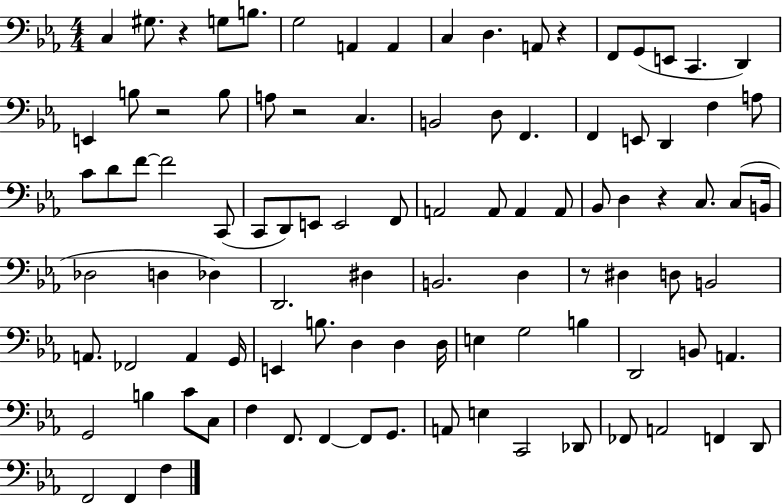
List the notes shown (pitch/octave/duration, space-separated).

C3/q G#3/e. R/q G3/e B3/e. G3/h A2/q A2/q C3/q D3/q. A2/e R/q F2/e G2/e E2/e C2/q. D2/q E2/q B3/e R/h B3/e A3/e R/h C3/q. B2/h D3/e F2/q. F2/q E2/e D2/q F3/q A3/e C4/e D4/e F4/e F4/h C2/e C2/e D2/e E2/e E2/h F2/e A2/h A2/e A2/q A2/e Bb2/e D3/q R/q C3/e. C3/e B2/s Db3/h D3/q Db3/q D2/h. D#3/q B2/h. D3/q R/e D#3/q D3/e B2/h A2/e. Fb2/h A2/q G2/s E2/q B3/e. D3/q D3/q D3/s E3/q G3/h B3/q D2/h B2/e A2/q. G2/h B3/q C4/e C3/e F3/q F2/e. F2/q F2/e G2/e. A2/e E3/q C2/h Db2/e Fb2/e A2/h F2/q D2/e F2/h F2/q F3/q